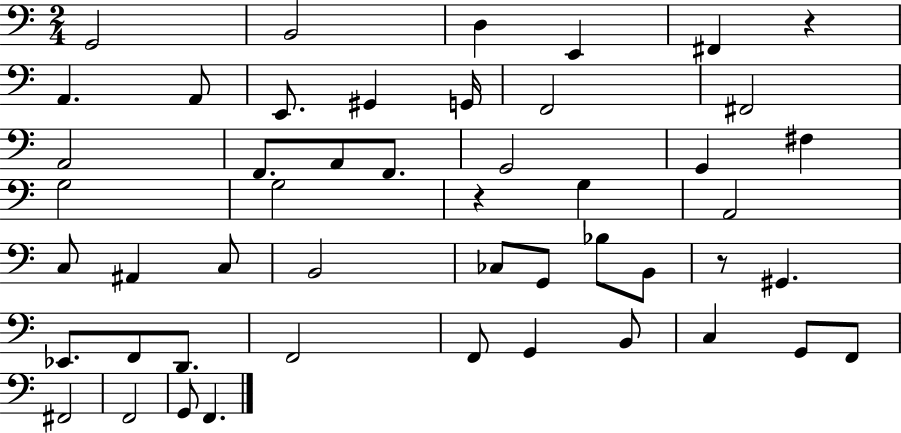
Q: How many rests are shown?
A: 3